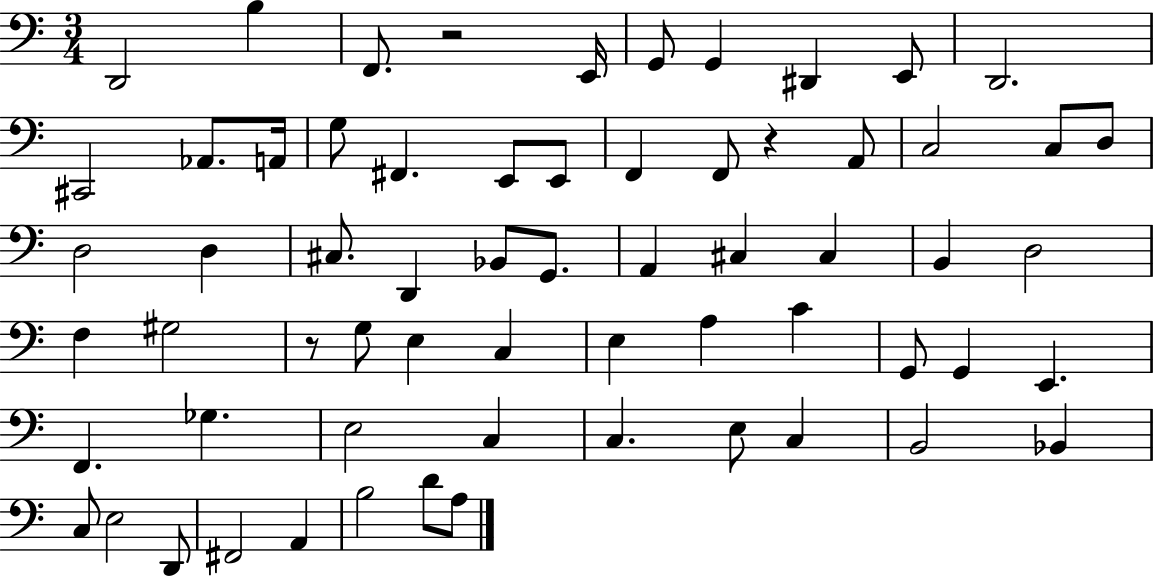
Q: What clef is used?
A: bass